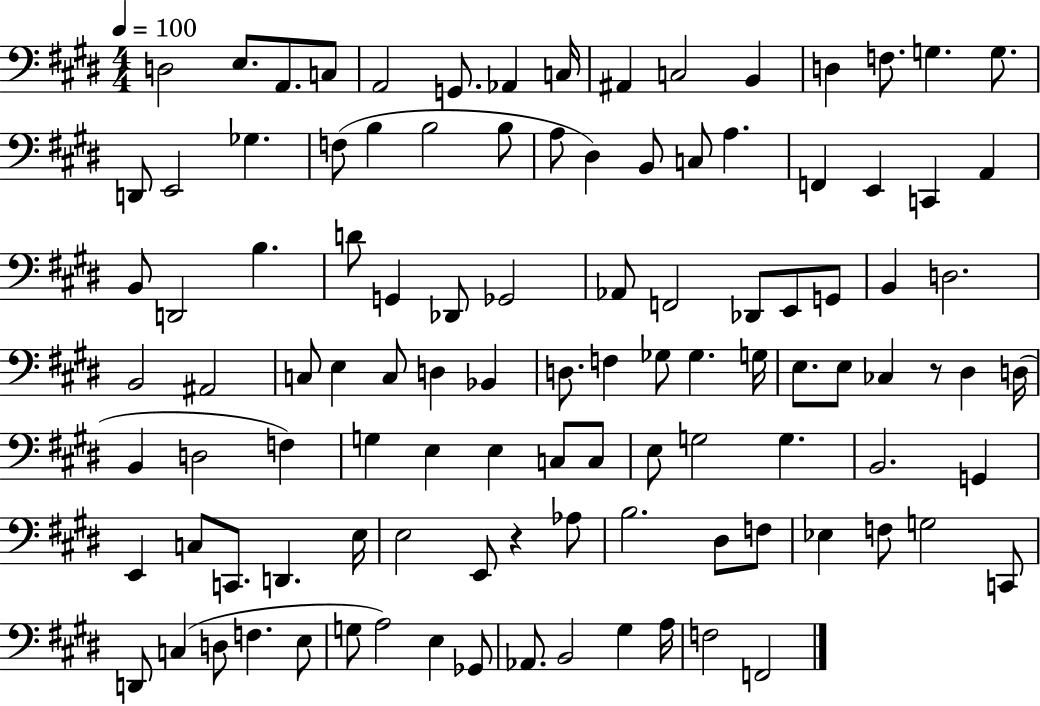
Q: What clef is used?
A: bass